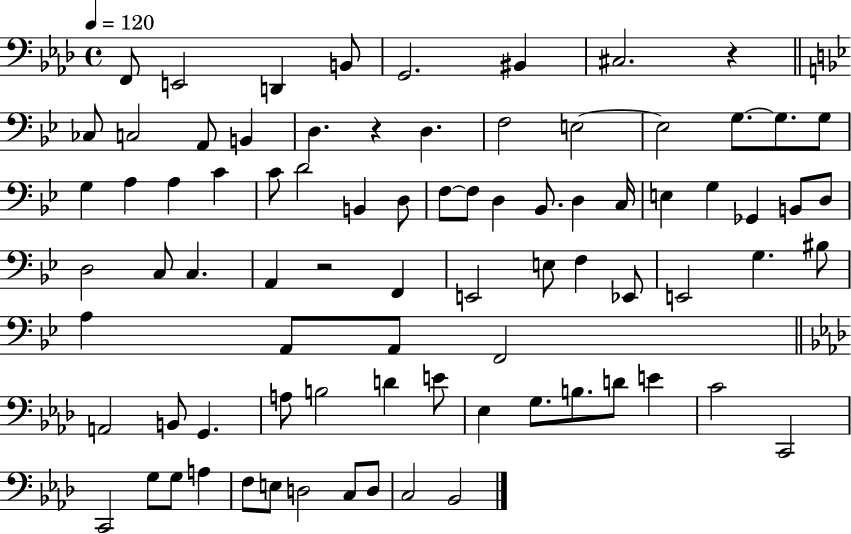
F2/e E2/h D2/q B2/e G2/h. B#2/q C#3/h. R/q Cb3/e C3/h A2/e B2/q D3/q. R/q D3/q. F3/h E3/h E3/h G3/e. G3/e. G3/e G3/q A3/q A3/q C4/q C4/e D4/h B2/q D3/e F3/e F3/e D3/q Bb2/e. D3/q C3/s E3/q G3/q Gb2/q B2/e D3/e D3/h C3/e C3/q. A2/q R/h F2/q E2/h E3/e F3/q Eb2/e E2/h G3/q. B#3/e A3/q A2/e A2/e F2/h A2/h B2/e G2/q. A3/e B3/h D4/q E4/e Eb3/q G3/e. B3/e. D4/e E4/q C4/h C2/h C2/h G3/e G3/e A3/q F3/e E3/e D3/h C3/e D3/e C3/h Bb2/h